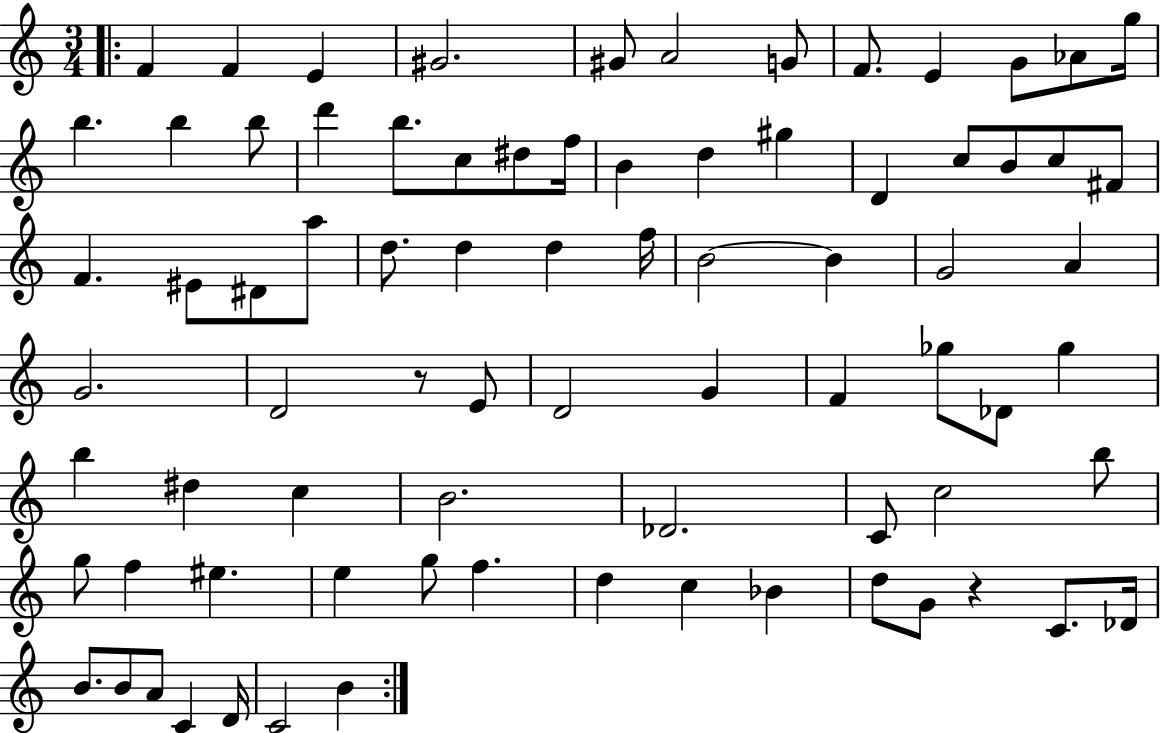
X:1
T:
M:3/4
L:1/8
K:C
|: F2 F2 E2 | ^G6 | ^G A4 =G | F3/2 E2 G _A g/2 |
b3 b2 b | d'2 b3/2 c ^d f/2 | B2 d2 ^g2 | D2 c B c ^F |
F3 ^E ^D a | d3/2 d2 d2 f/2 | B4- B2 | G4 A2 |
G6 | D4 z E | D4 G2 | F2 _g _D _g2 |
b2 ^d2 c2 | B6 | _D6 | C c4 b |
g f2 ^e3 | e2 g f3 | d2 c2 _B2 | d G z2 C3/2 _D/2 |
B3/2 B A C2 D/2 | C4 B2 :|